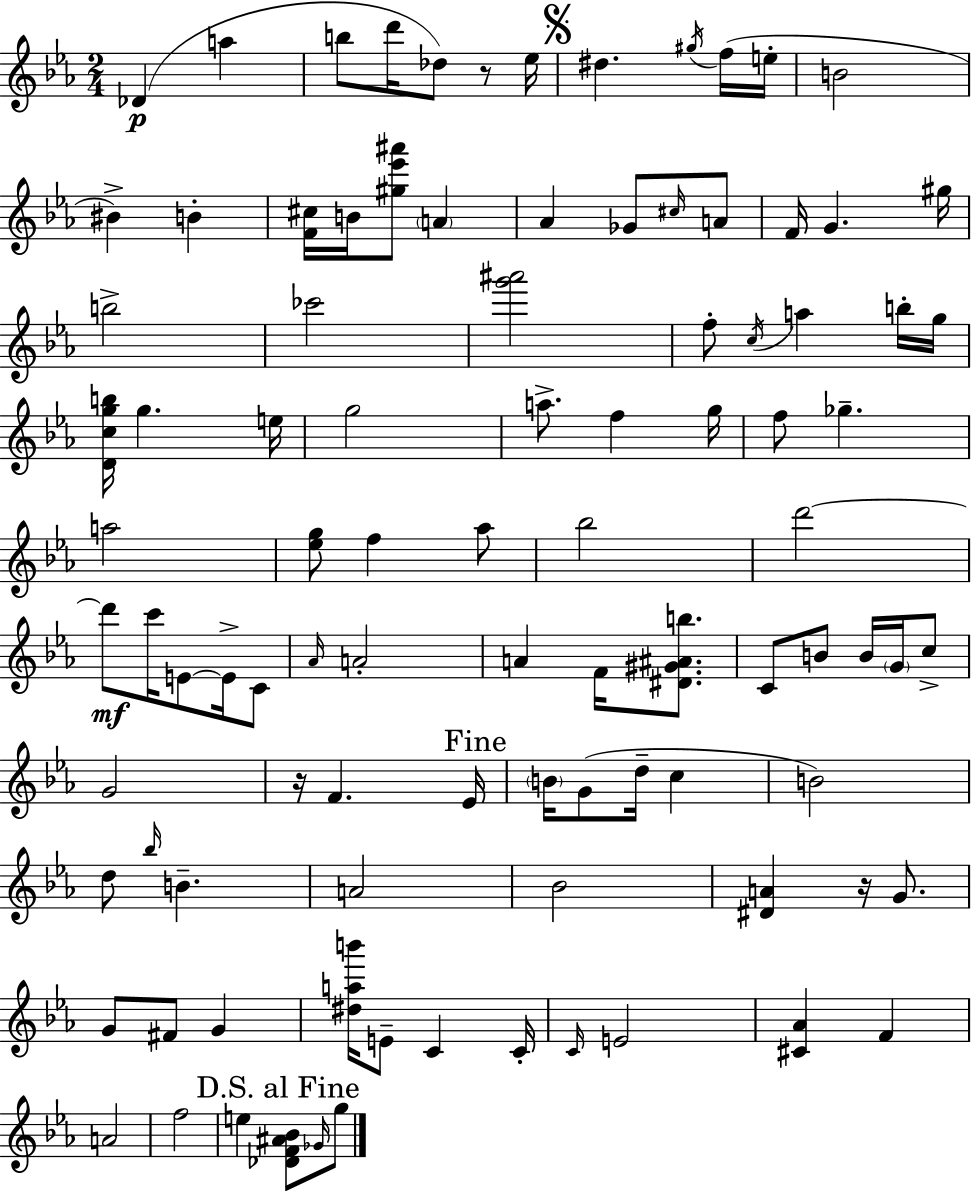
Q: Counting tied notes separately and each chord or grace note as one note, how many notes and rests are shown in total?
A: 97